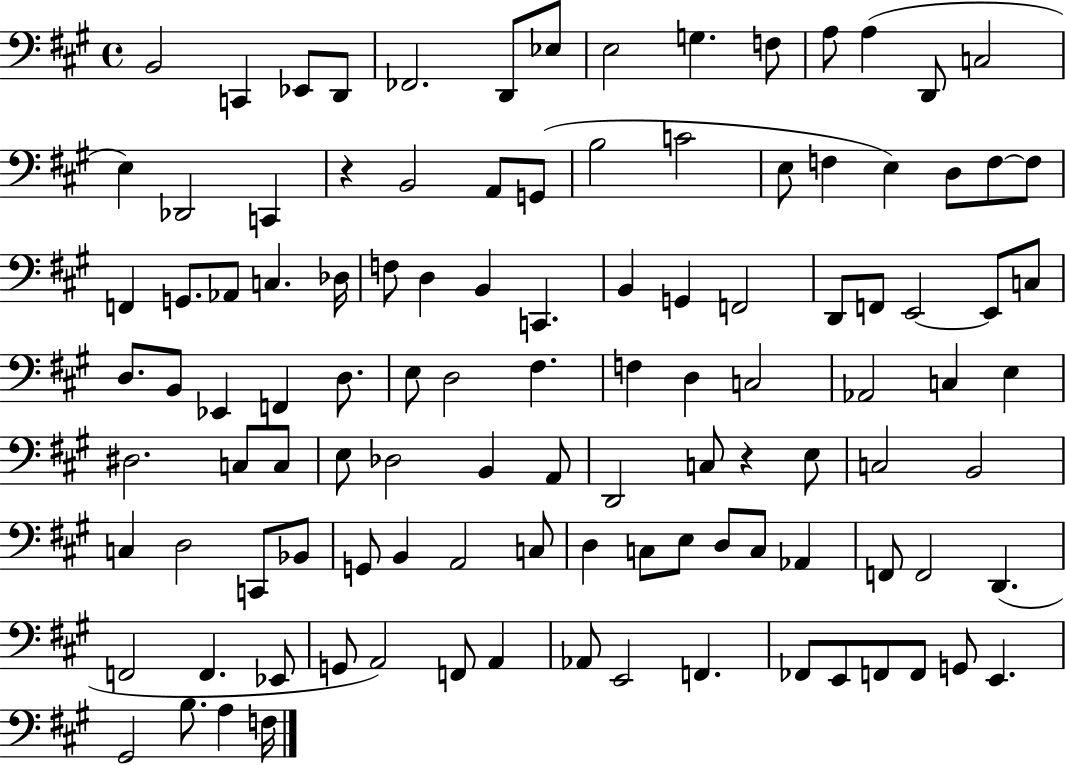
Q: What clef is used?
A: bass